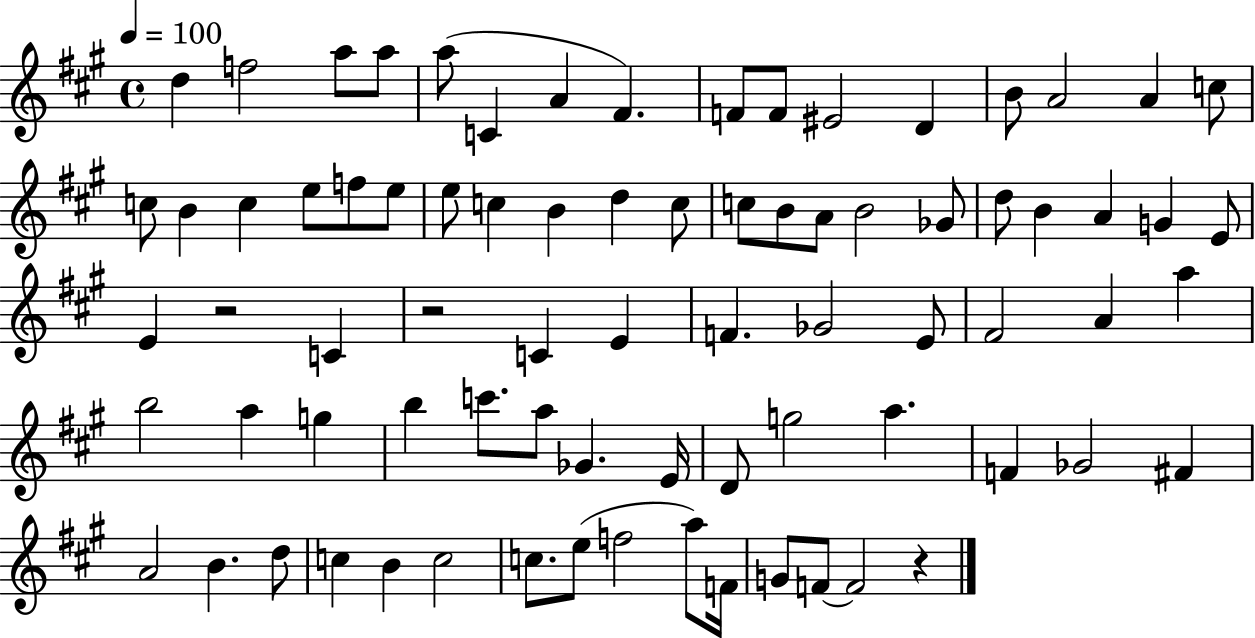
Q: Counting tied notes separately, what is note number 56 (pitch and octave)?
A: D4